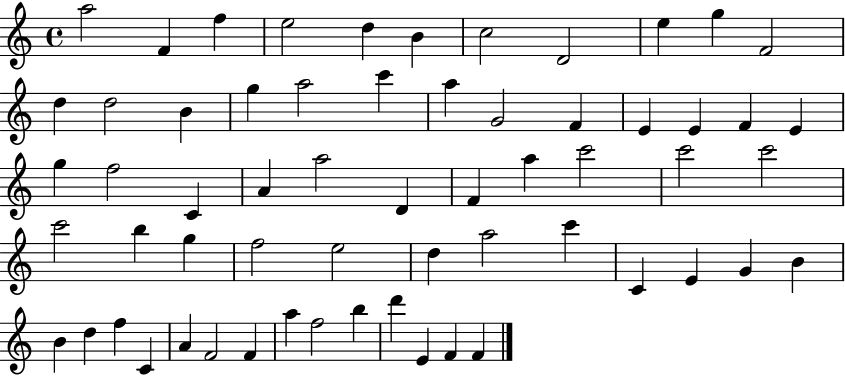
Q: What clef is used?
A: treble